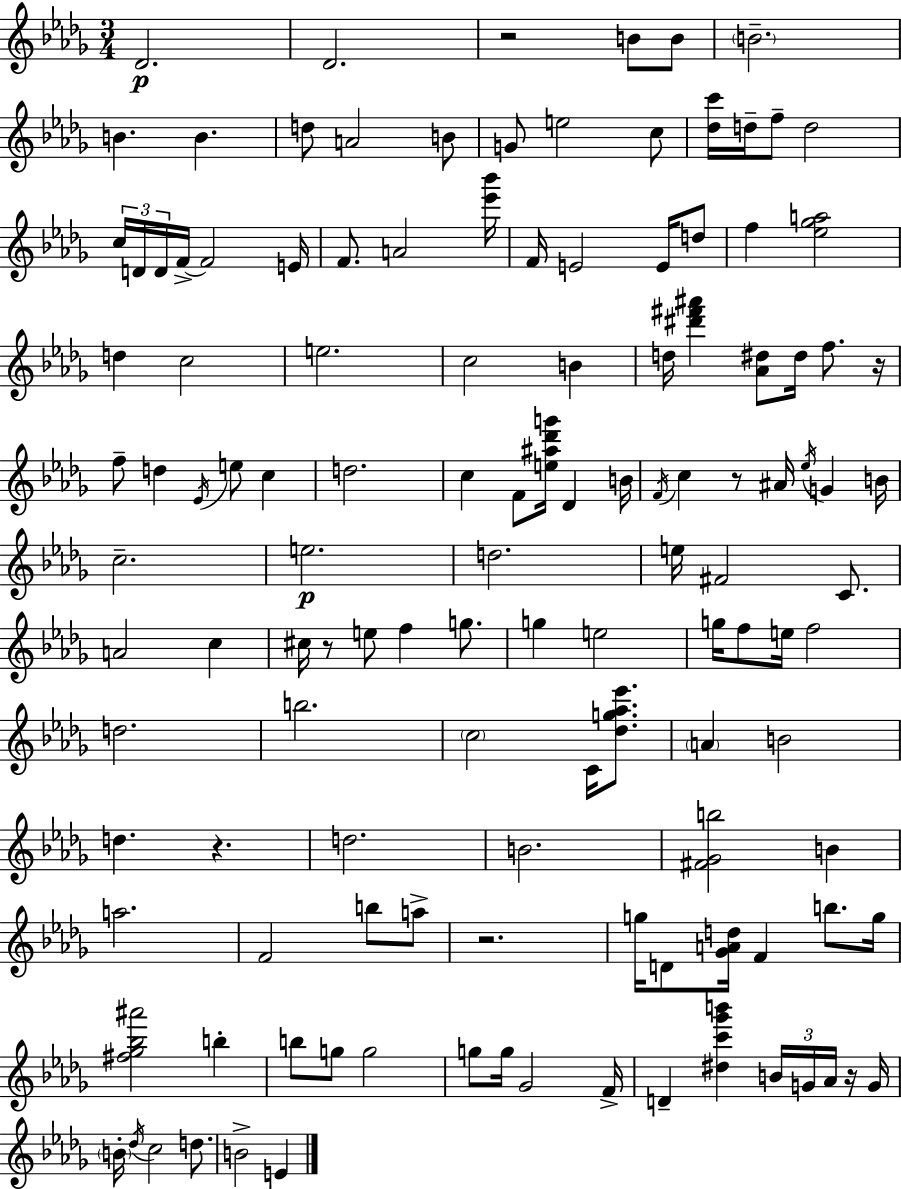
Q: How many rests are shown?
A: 7